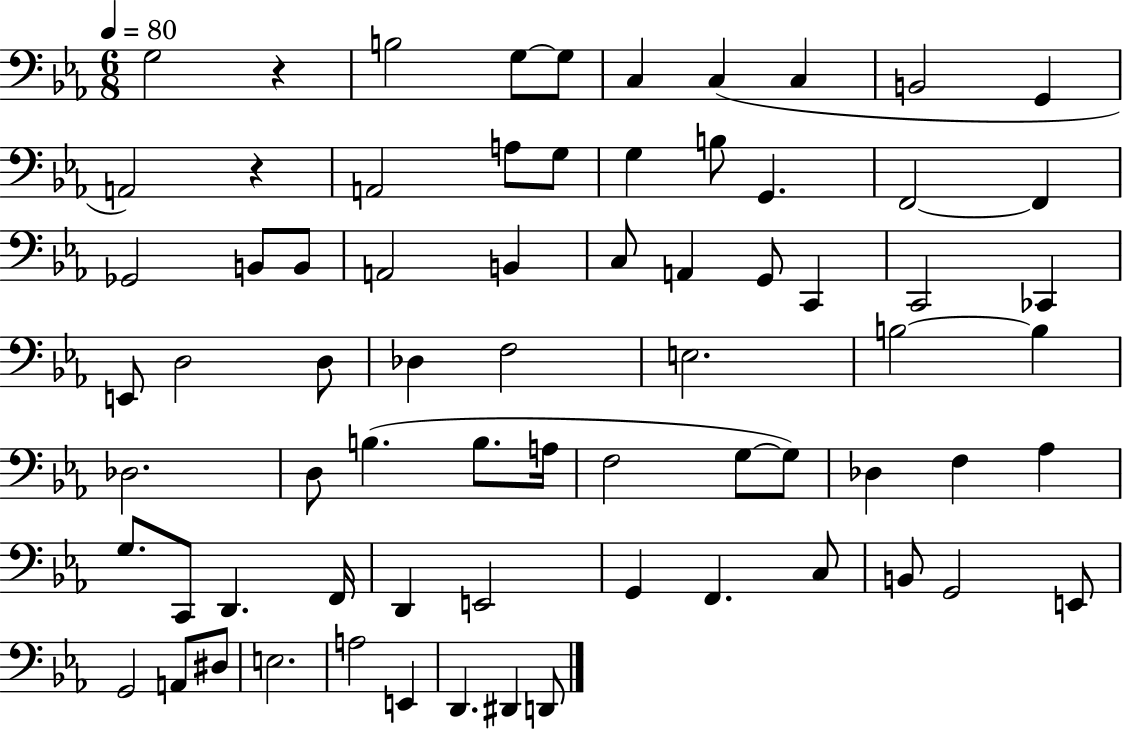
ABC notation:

X:1
T:
M:6/8
L:1/8
Q:1/4=80
K:Eb clef=bass
G,4 z2 | =B,4 G,- G, | C,2 (C,2 C,2 | =B,,4 G,,2 |
=A,,4) z2 | =A,,4 =A, G, | G,2 =B, G,,3 | F,,4- F,,2 |
_G,,4 =B,, =B,, | =A,,4 =B,,2 | C, =A,,2 G,, C,,2 | C,,4 _C,,2 |
=E,, D,4 D, | _D,2 F,4 | =E,6 | =B,4- =B,2 |
_D,6 | D, (=B,3 =B,3/2 =A,/2 | F,4 G,- G,) | _D,2 F,2 A,2 |
G,3/2 C,, D,,3 F,,/2 | D,,2 =E,,4 | G,,2 F,,3 C, | =B,, G,,4 =E,, |
G,,4 =A,, ^D, | =E,6 | =A,4 =E,,2 | D,,3 ^D,,2 =D,, |]